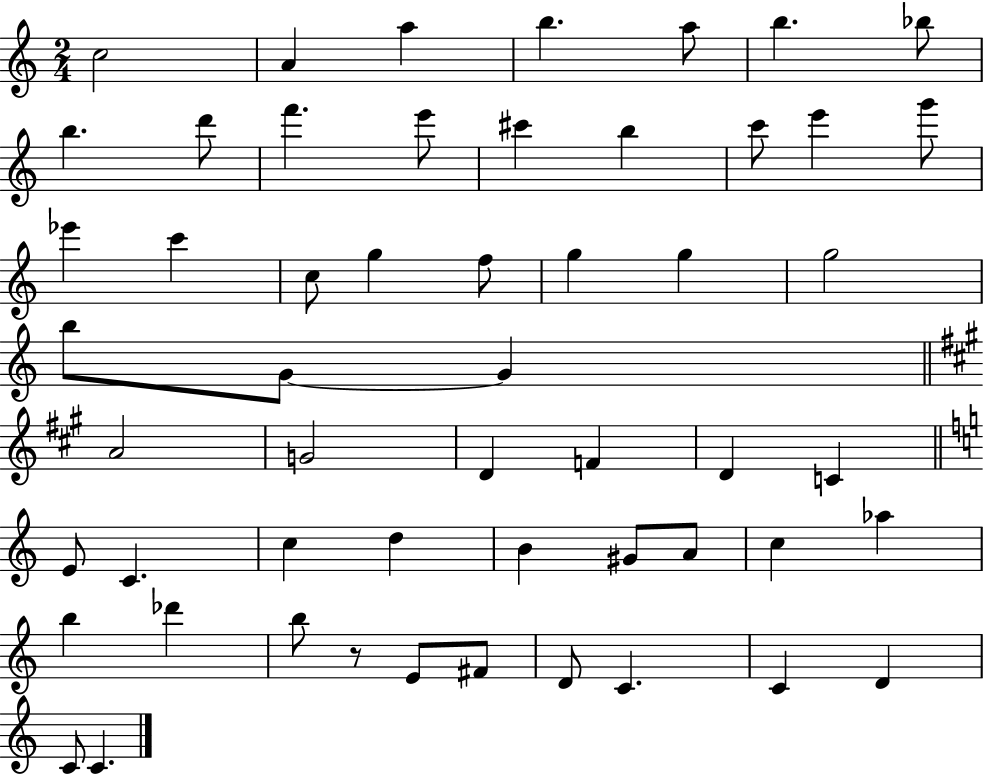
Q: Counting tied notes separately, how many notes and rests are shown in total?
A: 54